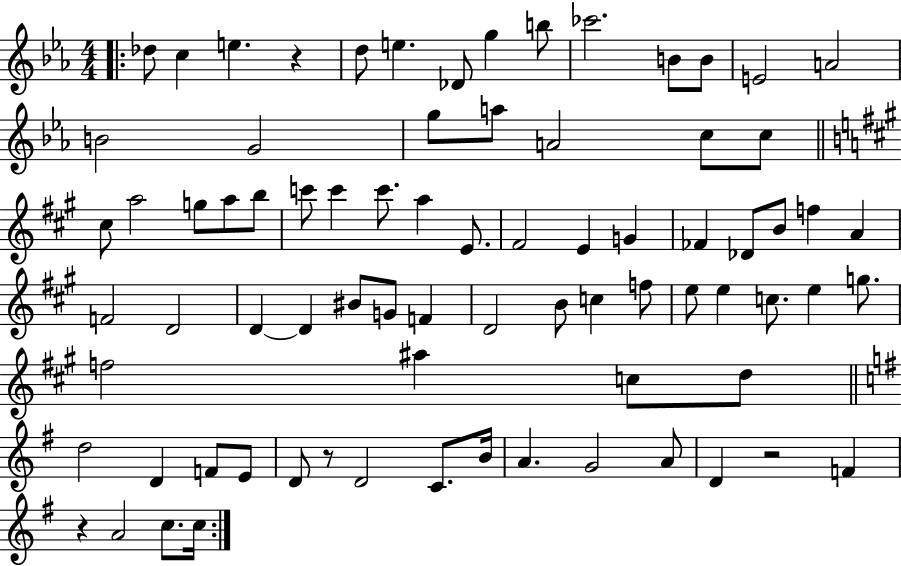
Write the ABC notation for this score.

X:1
T:
M:4/4
L:1/8
K:Eb
|: _d c2 =e3 z2 | d =e3 _D g2 =b | _c'6 =B =B | =E4 =A4 |
=B4 G4 | g =a =A4 c c ||
K:A
c a4 =g a b | =c' =c'2 =c'3/2 a2 E3/2 | F4 E2 =G2 | _F2 _D B =f2 A2 |
=F4 D4 | D2- D2 ^B =G =F2 | D4 B =c2 =f | e e2 =c3/2 e2 =g3/2 |
=f4 ^a2 =c d ||
K:Em
d4 D2 =F E | D z D4 C3/2 B/2 | A3 G4 A | D2 z4 =F2 |
z2 A4 c3/2 c/2 :|